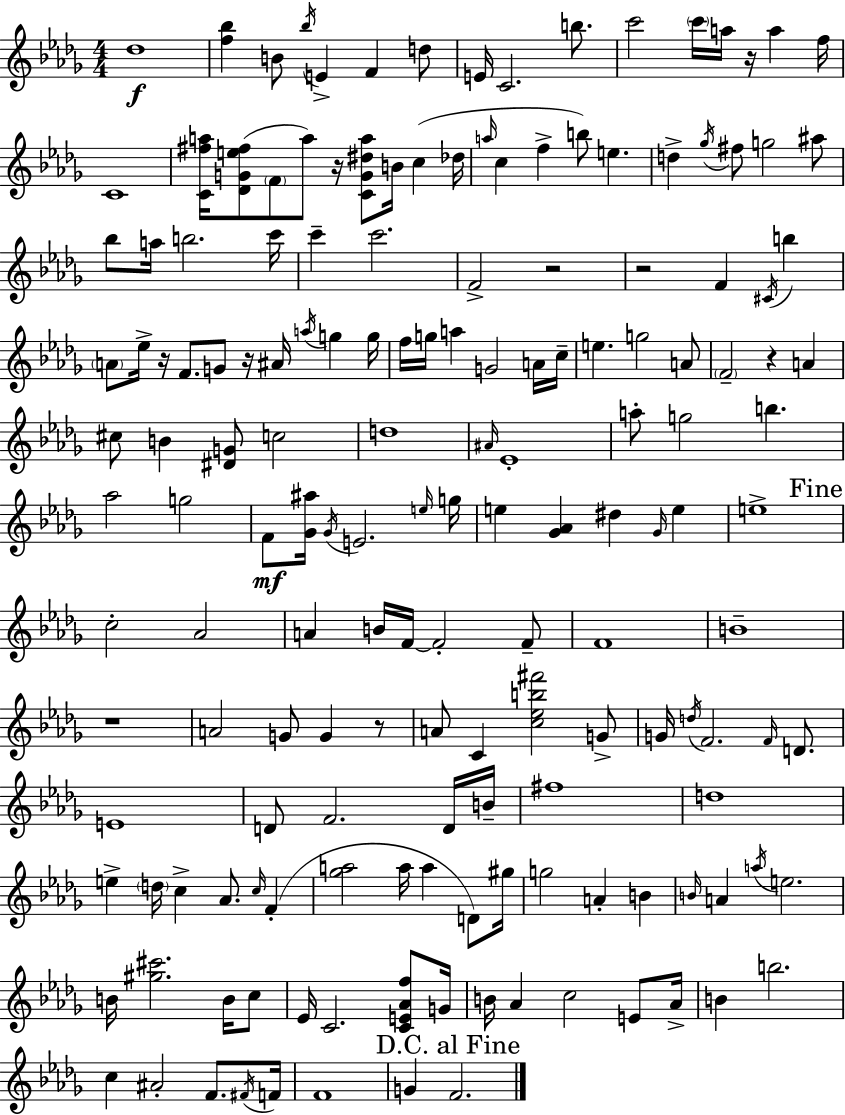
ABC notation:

X:1
T:
M:4/4
L:1/8
K:Bbm
!f!d8 | [fb]2 =B {/_b/2} !accent!=E2 F2 =d | =E/2 C6 =b3/2 | c'4 c'/2 =a/2 z/2 =a2 f/2 |
C8 | [C^f=a]/2 ([D=G=e^f] =F =a) z/2 [C=G^d=a] =B/2 (c2 _d/2 | {=a/2} c2 !accent!f2 =b) =e3 | !accent!=d2 {/g/2} ^f =g4 ^a |
b =a/2 =b6 c'/2 | !tenuto!c'2 c'6 | !accent!F4 z4 | z4 F2 {/^C/2} =b2 |
=A !accent!e/2 z/2 F3/2 =G z/2 ^A/2 {/=a/2} =g2 =g/2 | f/2 =g/2 =a2 =G4 =A/2 !tenuto!c/2 | =e3 =g4 =A | !tenuto!F4 z2 =A2 |
^c =B2 [^D=G] =c4 | =d8 | {^A/2} .E8 | .=a =g4 =b3 |
a4 =g4 | !mf!F [G^a]/2 {/G/2} =E6 {=e/2} =g/2 | =e2 [GA]2 ^d2 {G/2} =e2 | !accent!=e8 "^Fine"|
.c4 A4 | =A2 =B/2 F/2- .F4 !tenuto!F | F8 | !tenuto!=B8 |
z8 | =A4 =G =G2 z | =A C2 [ce=b^f']4 !accent!=G | =G/2 {/=d/2} F6 {F/2} =D3/2 |
=E8 | =D F6 =D/2 !tenuto!=B/2 | ^f8 | =d8 |
!accent!=e2 =d/2 !accent!c2 A3/2 {c/2} (.F2 | [g=a]4 =a/2 =a2 =D) ^g/2 | =g4 .=A2 =B2 | {=B/2} =A2 {/=a/2} =e6 |
=B/2 [^g^c']6 =B/2 =c | E/2 C6 [C=EAf] =G/2 | =B/2 A2 c4 =E !accent!A/2 | =B2 =b6 |
c2 .^A4 F3/2 {/^F/2} =F/2 | F8 | =G2 F6 "^D.C. al Fine"|]